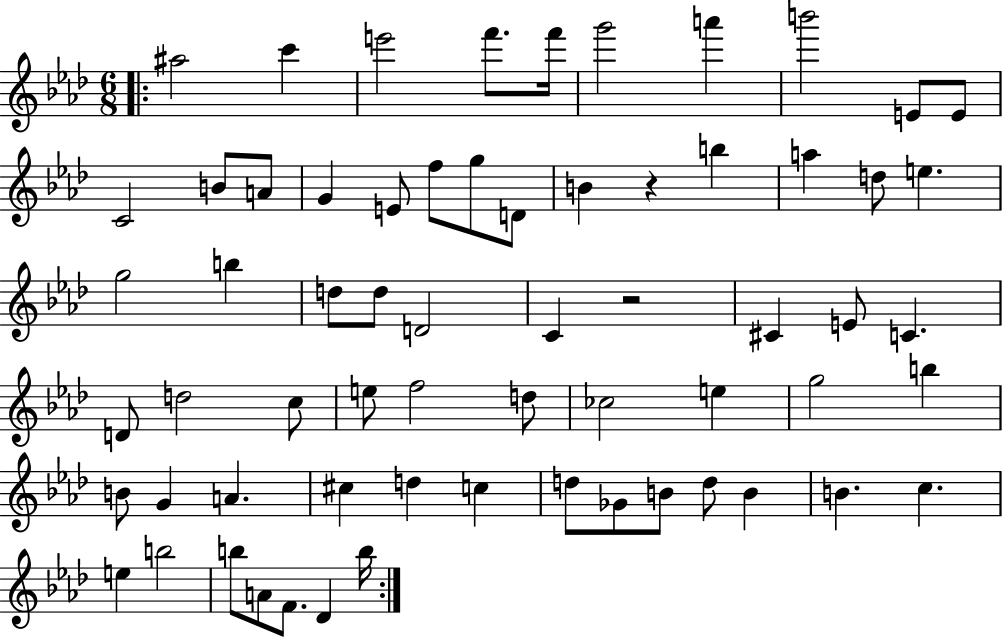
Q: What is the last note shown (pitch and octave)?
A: B5